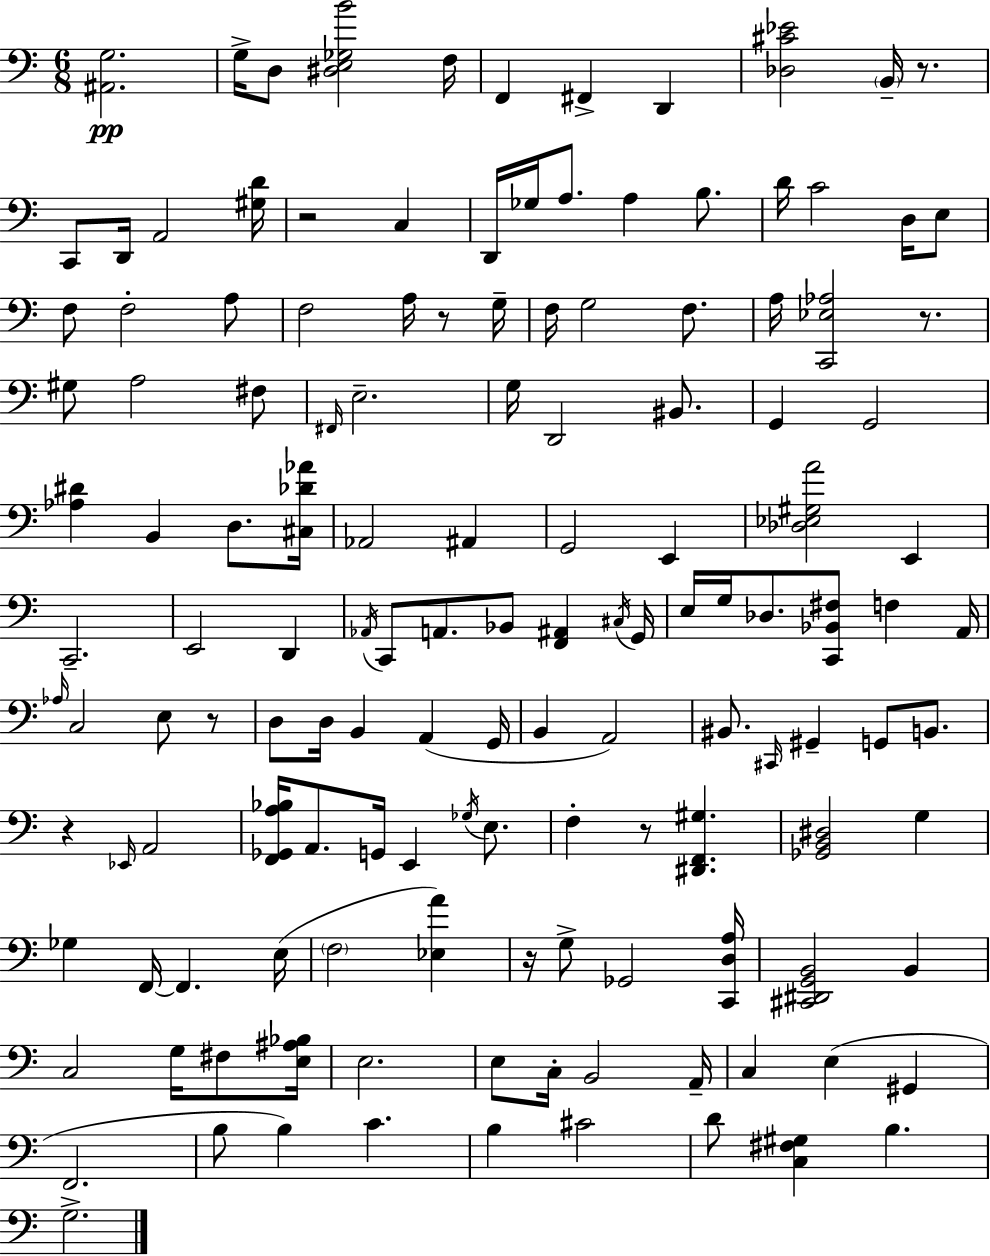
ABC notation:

X:1
T:
M:6/8
L:1/8
K:Am clef=bass
!pp![^A,,G,]6 | !accent!G,/2 D, [^D,E,_G,B]4 F,/2 | F,,2 !accent!^F,,2 D,,2 | [_D,^C_E]4 !tenuto!B,,/2 z3/2 |
C,, D,,/2 A,,4 [^G,D]/2 | z4 C,2 | D,,/2 _G,/2 A,3/2 A,2 B,3/2 | D/2 C4 D,/2 E, |
F, .F,4 A, | F,4 A,/2 z !tenuto!G,/2 | F,/2 G,4 F,3/2 | A,/2 [C,,_E,_A,]4 z3/2 |
^G, A,4 ^F, | {^F,,/2} !tenuto!E,6 | G,/2 D,,4 ^B,,3/2 | G,,2 G,,4 |
[_A,^D]2 B,,2 =D,3/2 [^C,_D_A]/2 | _A,,4 ^A,,2 | G,,4 E,,2 | [_D,_E,^G,A]4 =E,,2 |
!tenuto!C,,6 | E,,4 D,,2 | {/_A,,/2} C,, =A,,3/2 _B,, [F,,^A,,]2 {/^C,/2} G,,/2 | E,/2 G,/2 _D,3/2 [C,,_B,,^F,] =F,2 A,,/2 |
{_A,/2} C,4 E, z | D, D,/2 B,,2 (A,,2 G,,/2 | B,,2 A,,4) | ^B,,3/2 {^C,,/2} !tenuto!^G,,2 =G,, =B,,3/2 |
z2 {_E,,/2} A,,4 | [F,,_G,,A,_B,]/2 A,,3/2 =G,,/2 E,,2 {/_G,/2} E,3/2 | .F,2 z [^D,,F,,^G,]3 | [_G,,B,,^D,]4 =G,2 |
_G,2 F,,/2- F,,3 (E,/2 | F,4 [_E,A]2) | z/2 !accent!G, _G,,4 [C,,D,A,]/2 | [^C,,^D,,G,,B,,]4 B,,2 |
C,4 G,/2 ^F, [E,^A,_B,]/2 | E,6 | E, .C,/2 B,,4 !tenuto!A,,/2 | C,2 (E,2 ^G,,2 |
F,,6 | B, B,2) C3 | B,2 ^C4 | D [C,^F,^G,]2 B,3 |
!accent!G,6 |]